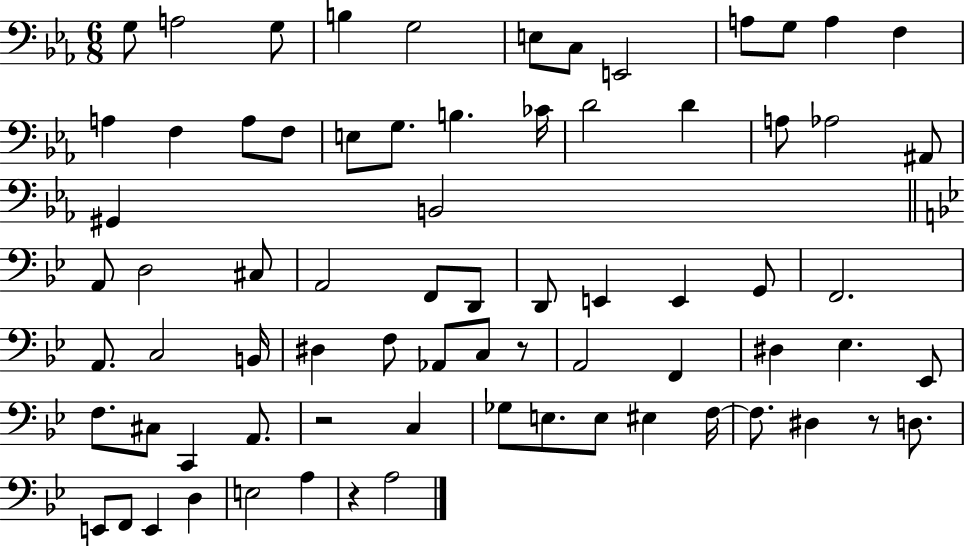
X:1
T:
M:6/8
L:1/8
K:Eb clef=bass
G, =A,4 G, | =B,2 G,4 | =E, C, =E,,4 | =A, G, =A,2 F,2 |
=A,2 F,2 =A, F, | =E, G,3/2 =B,3 _C/2 | D4 D2 | =A, _A,4 ^A,, |
^G,,2 =B,,4 ||
K:Bb clef=bass
A,, D,4 ^C, | A,,4 F,, D,, | D,, =E,,2 =E,,2 G,, | F,,6 |
A,,3/2 C,4 =B,,/2 | ^D,2 F, _A,, C, z | A,,4 F,,2 | ^D,2 E,3 E,, |
F,3/2 ^C, =C,,2 A,,3/2 | z4 C,2 | _G, =E,3/2 =E, ^E,2 F,/2- | F,3/2 ^D,2 z =D,3/2 |
=E,, F,, =E,,2 D,2 | =E,4 A,2 | z2 A,4 |]